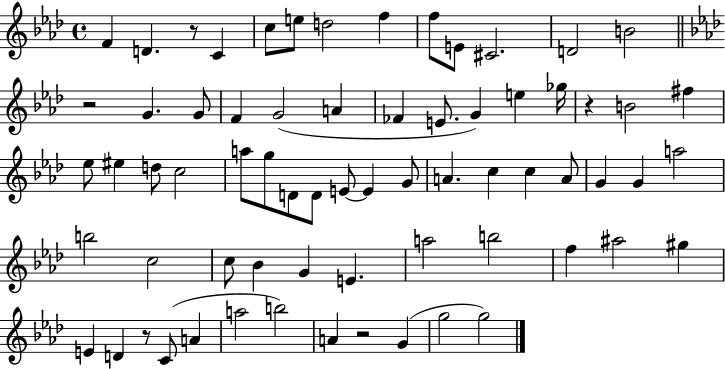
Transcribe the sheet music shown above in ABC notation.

X:1
T:
M:C
L:1/8
K:Ab
F2 =D3 z C2 | c =e =d4 f2 | f =E ^C6 | =D4 =B4 ||
K:Fm
z4 G3 G | F2 (G4 =A2 | _F2 =E3/2 G2) =e2 _g/2 | z2 =B4 ^f2 |
e ^e2 =d c4 | =a g =D =D =E- =E2 G | =A3 c2 c2 =A | G2 G2 =a4 |
=b4 c4 | c B2 G2 =E3 | =a4 =b4 | f2 ^a4 ^g2 |
=E2 =D2 z (C =A2 | =a4 =b4) | =A2 z4 (G2 | g4 g4) |]